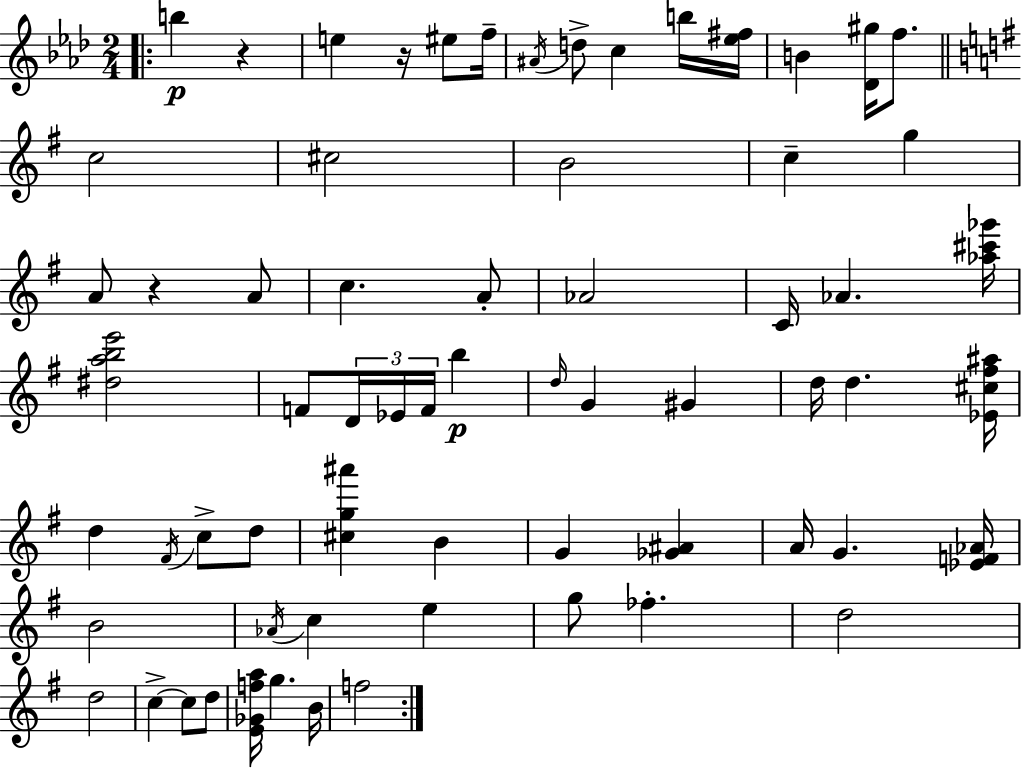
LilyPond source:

{
  \clef treble
  \numericTimeSignature
  \time 2/4
  \key aes \major
  \repeat volta 2 { \bar ".|:" b''4\p r4 | e''4 r16 eis''8 f''16-- | \acciaccatura { ais'16 } d''8-> c''4 b''16 <ees'' fis''>16 | b'4 <des' gis''>16 f''8. | \break \bar "||" \break \key g \major c''2 | cis''2 | b'2 | c''4-- g''4 | \break a'8 r4 a'8 | c''4. a'8-. | aes'2 | c'16 aes'4. <aes'' cis''' ges'''>16 | \break <dis'' a'' b'' e'''>2 | f'8 \tuplet 3/2 { d'16 ees'16 f'16 } b''4\p | \grace { d''16 } g'4 gis'4 | d''16 d''4. <ees' cis'' fis'' ais''>16 | \break d''4 \acciaccatura { fis'16 } c''8-> d''8 | <cis'' g'' ais'''>4 b'4 | g'4 <ges' ais'>4 | a'16 g'4. <ees' f' aes'>16 | \break b'2 | \acciaccatura { aes'16 } c''4 e''4 | g''8 fes''4.-. | d''2 | \break d''2 | c''4->~ c''8 d''8 | <e' ges' f'' a''>16 g''4. b'16 | f''2 | \break }
}